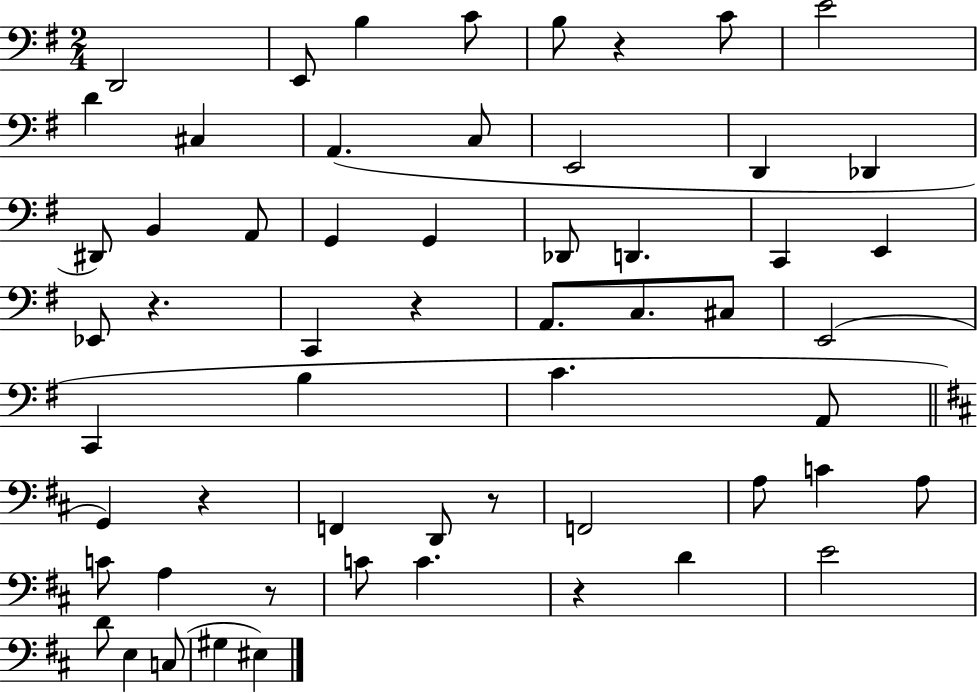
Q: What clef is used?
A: bass